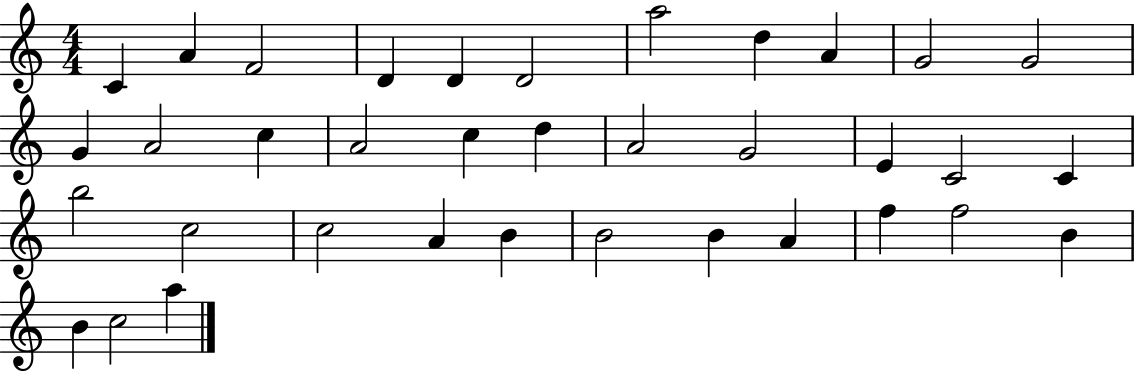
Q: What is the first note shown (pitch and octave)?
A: C4